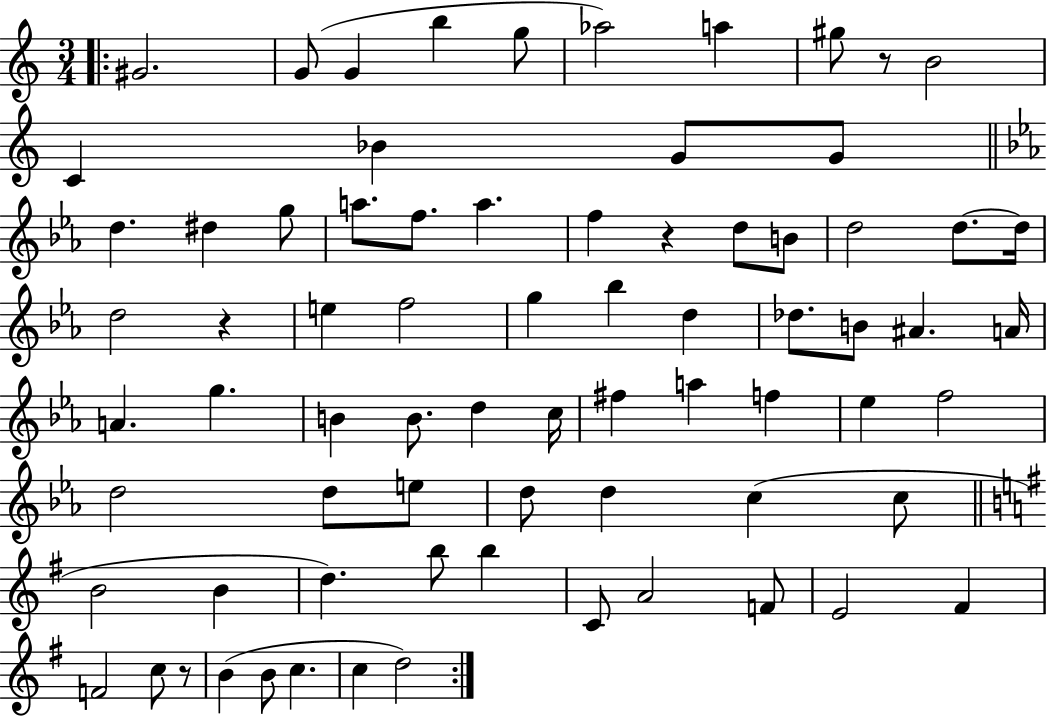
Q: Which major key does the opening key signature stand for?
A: C major